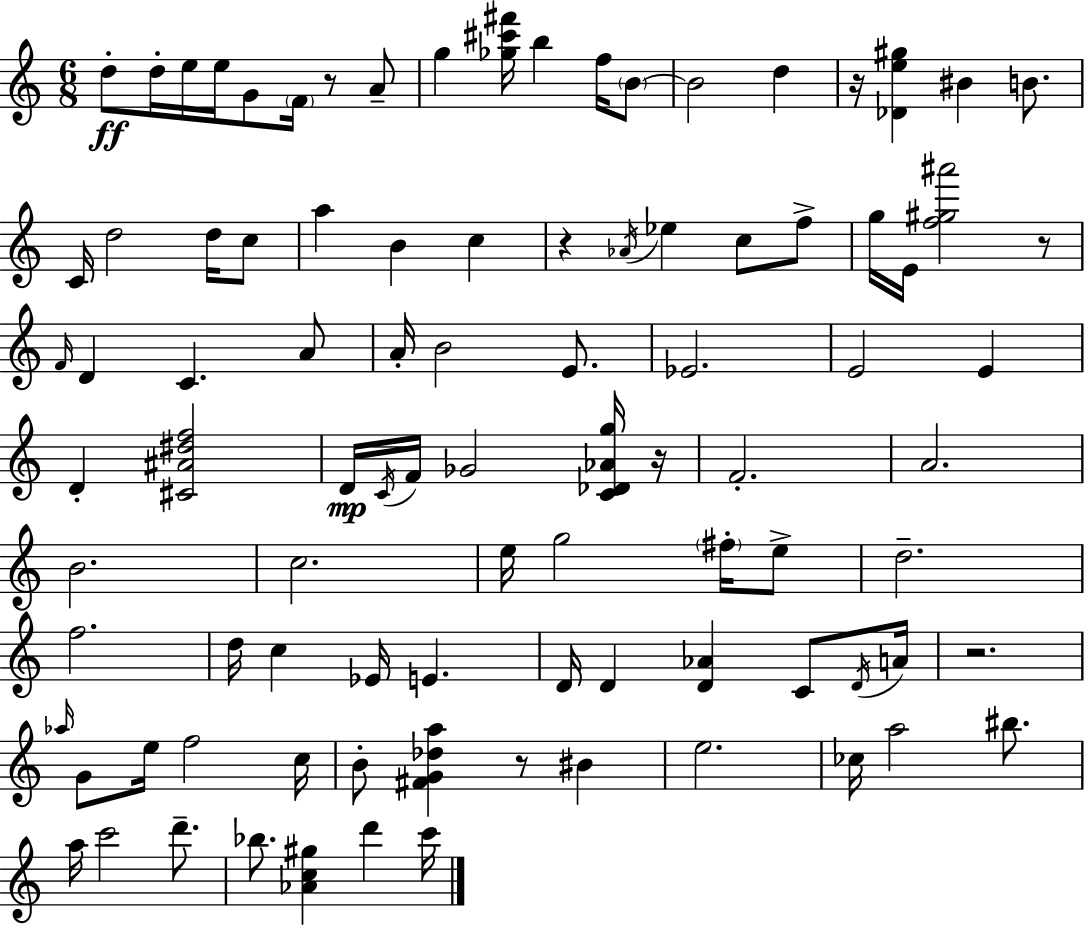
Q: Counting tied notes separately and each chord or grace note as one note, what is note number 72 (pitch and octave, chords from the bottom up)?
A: F5